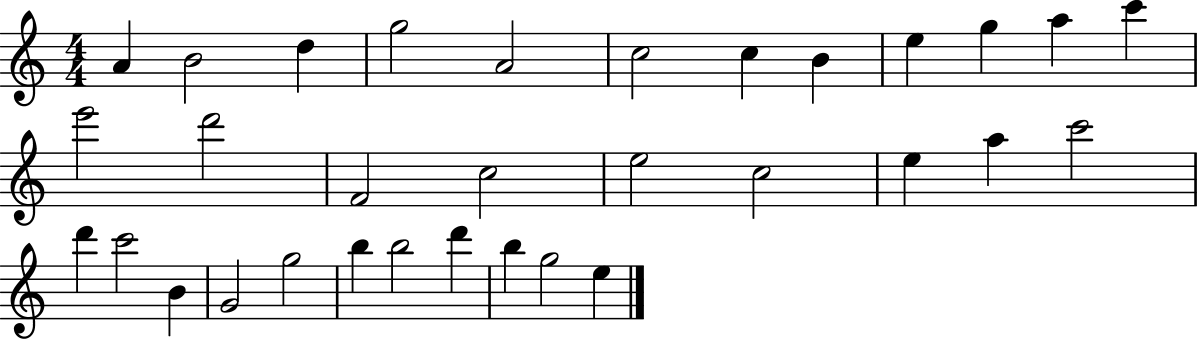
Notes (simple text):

A4/q B4/h D5/q G5/h A4/h C5/h C5/q B4/q E5/q G5/q A5/q C6/q E6/h D6/h F4/h C5/h E5/h C5/h E5/q A5/q C6/h D6/q C6/h B4/q G4/h G5/h B5/q B5/h D6/q B5/q G5/h E5/q